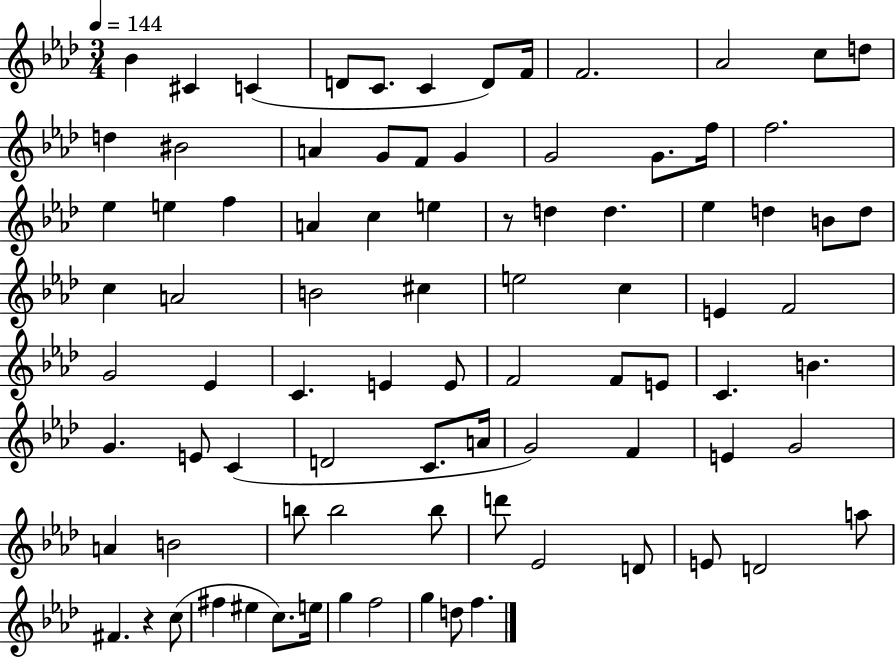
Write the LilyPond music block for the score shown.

{
  \clef treble
  \numericTimeSignature
  \time 3/4
  \key aes \major
  \tempo 4 = 144
  bes'4 cis'4 c'4( | d'8 c'8. c'4 d'8) f'16 | f'2. | aes'2 c''8 d''8 | \break d''4 bis'2 | a'4 g'8 f'8 g'4 | g'2 g'8. f''16 | f''2. | \break ees''4 e''4 f''4 | a'4 c''4 e''4 | r8 d''4 d''4. | ees''4 d''4 b'8 d''8 | \break c''4 a'2 | b'2 cis''4 | e''2 c''4 | e'4 f'2 | \break g'2 ees'4 | c'4. e'4 e'8 | f'2 f'8 e'8 | c'4. b'4. | \break g'4. e'8 c'4( | d'2 c'8. a'16 | g'2) f'4 | e'4 g'2 | \break a'4 b'2 | b''8 b''2 b''8 | d'''8 ees'2 d'8 | e'8 d'2 a''8 | \break fis'4. r4 c''8( | fis''4 eis''4 c''8.) e''16 | g''4 f''2 | g''4 d''8 f''4. | \break \bar "|."
}